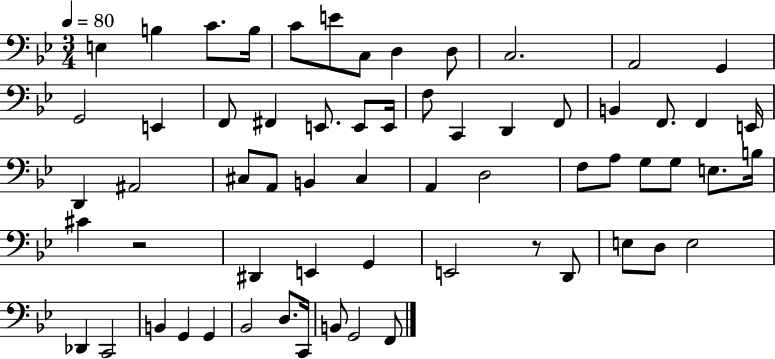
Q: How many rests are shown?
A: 2